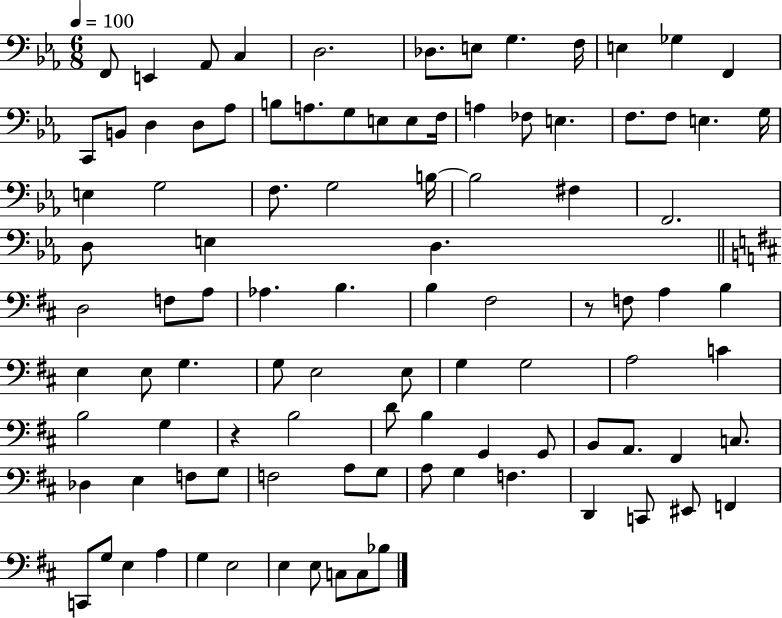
F2/e E2/q Ab2/e C3/q D3/h. Db3/e. E3/e G3/q. F3/s E3/q Gb3/q F2/q C2/e B2/e D3/q D3/e Ab3/e B3/e A3/e. G3/e E3/e E3/e F3/s A3/q Fb3/e E3/q. F3/e. F3/e E3/q. G3/s E3/q G3/h F3/e. G3/h B3/s B3/h F#3/q F2/h. D3/e E3/q D3/q. D3/h F3/e A3/e Ab3/q. B3/q. B3/q F#3/h R/e F3/e A3/q B3/q E3/q E3/e G3/q. G3/e E3/h E3/e G3/q G3/h A3/h C4/q B3/h G3/q R/q B3/h D4/e B3/q G2/q G2/e B2/e A2/e. F#2/q C3/e. Db3/q E3/q F3/e G3/e F3/h A3/e G3/e A3/e G3/q F3/q. D2/q C2/e E#2/e F2/q C2/e G3/e E3/q A3/q G3/q E3/h E3/q E3/e C3/e C3/e Bb3/e